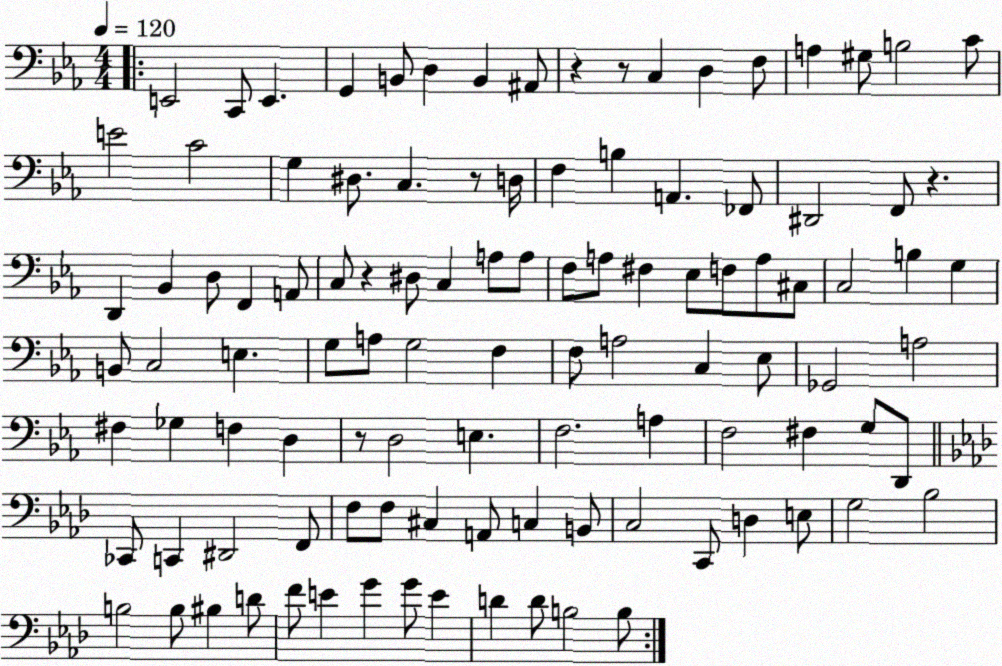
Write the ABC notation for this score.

X:1
T:
M:4/4
L:1/8
Q:1/4=120
K:Eb clef=bass
|: =E,,4 C,, =E,,3 | G,,2 =B,, D,2 =B,,2 ^A,, | z2 z C,2 D,2 F, | =A,2 ^G, =B,4 C |
=E4 C4 | G,2 ^D,3/2 C,3 z =D,/2 | F,2 =B,2 =A,,3 _F,, | ^D,,4 F,, z3 |
D,,2 B,,2 D, F,,2 =A,, | C, z2 ^D, C,2 =A, =A, | F, =A, ^F,2 E, =F, =A, ^C, | C,4 =B,2 G,2 |
=B,, C,4 =E,3 | G, =A, G,4 F,2 | F, =A,4 C,2 E, | _G,,4 =A,4 |
^F,2 _G,2 =F,2 D,2 | z D,4 =E,3 | F,6 =A,2 | F,4 ^F,2 G, D,, ||
K:Ab clef=bass
_C,, =C,,2 ^D,,4 F,, | F, F, ^C,2 =A,, =C,2 =B,, | C,4 C,, =D,2 =E, | G,4 B,4 |
=B,4 =B, ^B,2 =D | F =E2 G2 G =E2 | =D2 =D =B,4 =B, :|